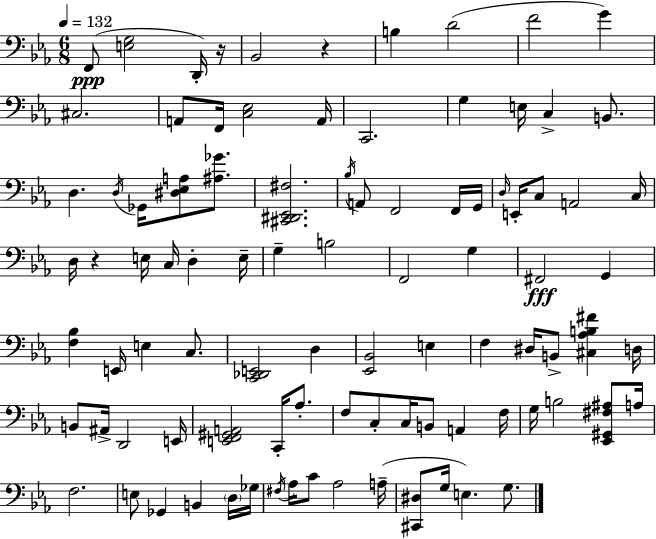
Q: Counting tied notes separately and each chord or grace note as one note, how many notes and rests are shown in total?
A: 93